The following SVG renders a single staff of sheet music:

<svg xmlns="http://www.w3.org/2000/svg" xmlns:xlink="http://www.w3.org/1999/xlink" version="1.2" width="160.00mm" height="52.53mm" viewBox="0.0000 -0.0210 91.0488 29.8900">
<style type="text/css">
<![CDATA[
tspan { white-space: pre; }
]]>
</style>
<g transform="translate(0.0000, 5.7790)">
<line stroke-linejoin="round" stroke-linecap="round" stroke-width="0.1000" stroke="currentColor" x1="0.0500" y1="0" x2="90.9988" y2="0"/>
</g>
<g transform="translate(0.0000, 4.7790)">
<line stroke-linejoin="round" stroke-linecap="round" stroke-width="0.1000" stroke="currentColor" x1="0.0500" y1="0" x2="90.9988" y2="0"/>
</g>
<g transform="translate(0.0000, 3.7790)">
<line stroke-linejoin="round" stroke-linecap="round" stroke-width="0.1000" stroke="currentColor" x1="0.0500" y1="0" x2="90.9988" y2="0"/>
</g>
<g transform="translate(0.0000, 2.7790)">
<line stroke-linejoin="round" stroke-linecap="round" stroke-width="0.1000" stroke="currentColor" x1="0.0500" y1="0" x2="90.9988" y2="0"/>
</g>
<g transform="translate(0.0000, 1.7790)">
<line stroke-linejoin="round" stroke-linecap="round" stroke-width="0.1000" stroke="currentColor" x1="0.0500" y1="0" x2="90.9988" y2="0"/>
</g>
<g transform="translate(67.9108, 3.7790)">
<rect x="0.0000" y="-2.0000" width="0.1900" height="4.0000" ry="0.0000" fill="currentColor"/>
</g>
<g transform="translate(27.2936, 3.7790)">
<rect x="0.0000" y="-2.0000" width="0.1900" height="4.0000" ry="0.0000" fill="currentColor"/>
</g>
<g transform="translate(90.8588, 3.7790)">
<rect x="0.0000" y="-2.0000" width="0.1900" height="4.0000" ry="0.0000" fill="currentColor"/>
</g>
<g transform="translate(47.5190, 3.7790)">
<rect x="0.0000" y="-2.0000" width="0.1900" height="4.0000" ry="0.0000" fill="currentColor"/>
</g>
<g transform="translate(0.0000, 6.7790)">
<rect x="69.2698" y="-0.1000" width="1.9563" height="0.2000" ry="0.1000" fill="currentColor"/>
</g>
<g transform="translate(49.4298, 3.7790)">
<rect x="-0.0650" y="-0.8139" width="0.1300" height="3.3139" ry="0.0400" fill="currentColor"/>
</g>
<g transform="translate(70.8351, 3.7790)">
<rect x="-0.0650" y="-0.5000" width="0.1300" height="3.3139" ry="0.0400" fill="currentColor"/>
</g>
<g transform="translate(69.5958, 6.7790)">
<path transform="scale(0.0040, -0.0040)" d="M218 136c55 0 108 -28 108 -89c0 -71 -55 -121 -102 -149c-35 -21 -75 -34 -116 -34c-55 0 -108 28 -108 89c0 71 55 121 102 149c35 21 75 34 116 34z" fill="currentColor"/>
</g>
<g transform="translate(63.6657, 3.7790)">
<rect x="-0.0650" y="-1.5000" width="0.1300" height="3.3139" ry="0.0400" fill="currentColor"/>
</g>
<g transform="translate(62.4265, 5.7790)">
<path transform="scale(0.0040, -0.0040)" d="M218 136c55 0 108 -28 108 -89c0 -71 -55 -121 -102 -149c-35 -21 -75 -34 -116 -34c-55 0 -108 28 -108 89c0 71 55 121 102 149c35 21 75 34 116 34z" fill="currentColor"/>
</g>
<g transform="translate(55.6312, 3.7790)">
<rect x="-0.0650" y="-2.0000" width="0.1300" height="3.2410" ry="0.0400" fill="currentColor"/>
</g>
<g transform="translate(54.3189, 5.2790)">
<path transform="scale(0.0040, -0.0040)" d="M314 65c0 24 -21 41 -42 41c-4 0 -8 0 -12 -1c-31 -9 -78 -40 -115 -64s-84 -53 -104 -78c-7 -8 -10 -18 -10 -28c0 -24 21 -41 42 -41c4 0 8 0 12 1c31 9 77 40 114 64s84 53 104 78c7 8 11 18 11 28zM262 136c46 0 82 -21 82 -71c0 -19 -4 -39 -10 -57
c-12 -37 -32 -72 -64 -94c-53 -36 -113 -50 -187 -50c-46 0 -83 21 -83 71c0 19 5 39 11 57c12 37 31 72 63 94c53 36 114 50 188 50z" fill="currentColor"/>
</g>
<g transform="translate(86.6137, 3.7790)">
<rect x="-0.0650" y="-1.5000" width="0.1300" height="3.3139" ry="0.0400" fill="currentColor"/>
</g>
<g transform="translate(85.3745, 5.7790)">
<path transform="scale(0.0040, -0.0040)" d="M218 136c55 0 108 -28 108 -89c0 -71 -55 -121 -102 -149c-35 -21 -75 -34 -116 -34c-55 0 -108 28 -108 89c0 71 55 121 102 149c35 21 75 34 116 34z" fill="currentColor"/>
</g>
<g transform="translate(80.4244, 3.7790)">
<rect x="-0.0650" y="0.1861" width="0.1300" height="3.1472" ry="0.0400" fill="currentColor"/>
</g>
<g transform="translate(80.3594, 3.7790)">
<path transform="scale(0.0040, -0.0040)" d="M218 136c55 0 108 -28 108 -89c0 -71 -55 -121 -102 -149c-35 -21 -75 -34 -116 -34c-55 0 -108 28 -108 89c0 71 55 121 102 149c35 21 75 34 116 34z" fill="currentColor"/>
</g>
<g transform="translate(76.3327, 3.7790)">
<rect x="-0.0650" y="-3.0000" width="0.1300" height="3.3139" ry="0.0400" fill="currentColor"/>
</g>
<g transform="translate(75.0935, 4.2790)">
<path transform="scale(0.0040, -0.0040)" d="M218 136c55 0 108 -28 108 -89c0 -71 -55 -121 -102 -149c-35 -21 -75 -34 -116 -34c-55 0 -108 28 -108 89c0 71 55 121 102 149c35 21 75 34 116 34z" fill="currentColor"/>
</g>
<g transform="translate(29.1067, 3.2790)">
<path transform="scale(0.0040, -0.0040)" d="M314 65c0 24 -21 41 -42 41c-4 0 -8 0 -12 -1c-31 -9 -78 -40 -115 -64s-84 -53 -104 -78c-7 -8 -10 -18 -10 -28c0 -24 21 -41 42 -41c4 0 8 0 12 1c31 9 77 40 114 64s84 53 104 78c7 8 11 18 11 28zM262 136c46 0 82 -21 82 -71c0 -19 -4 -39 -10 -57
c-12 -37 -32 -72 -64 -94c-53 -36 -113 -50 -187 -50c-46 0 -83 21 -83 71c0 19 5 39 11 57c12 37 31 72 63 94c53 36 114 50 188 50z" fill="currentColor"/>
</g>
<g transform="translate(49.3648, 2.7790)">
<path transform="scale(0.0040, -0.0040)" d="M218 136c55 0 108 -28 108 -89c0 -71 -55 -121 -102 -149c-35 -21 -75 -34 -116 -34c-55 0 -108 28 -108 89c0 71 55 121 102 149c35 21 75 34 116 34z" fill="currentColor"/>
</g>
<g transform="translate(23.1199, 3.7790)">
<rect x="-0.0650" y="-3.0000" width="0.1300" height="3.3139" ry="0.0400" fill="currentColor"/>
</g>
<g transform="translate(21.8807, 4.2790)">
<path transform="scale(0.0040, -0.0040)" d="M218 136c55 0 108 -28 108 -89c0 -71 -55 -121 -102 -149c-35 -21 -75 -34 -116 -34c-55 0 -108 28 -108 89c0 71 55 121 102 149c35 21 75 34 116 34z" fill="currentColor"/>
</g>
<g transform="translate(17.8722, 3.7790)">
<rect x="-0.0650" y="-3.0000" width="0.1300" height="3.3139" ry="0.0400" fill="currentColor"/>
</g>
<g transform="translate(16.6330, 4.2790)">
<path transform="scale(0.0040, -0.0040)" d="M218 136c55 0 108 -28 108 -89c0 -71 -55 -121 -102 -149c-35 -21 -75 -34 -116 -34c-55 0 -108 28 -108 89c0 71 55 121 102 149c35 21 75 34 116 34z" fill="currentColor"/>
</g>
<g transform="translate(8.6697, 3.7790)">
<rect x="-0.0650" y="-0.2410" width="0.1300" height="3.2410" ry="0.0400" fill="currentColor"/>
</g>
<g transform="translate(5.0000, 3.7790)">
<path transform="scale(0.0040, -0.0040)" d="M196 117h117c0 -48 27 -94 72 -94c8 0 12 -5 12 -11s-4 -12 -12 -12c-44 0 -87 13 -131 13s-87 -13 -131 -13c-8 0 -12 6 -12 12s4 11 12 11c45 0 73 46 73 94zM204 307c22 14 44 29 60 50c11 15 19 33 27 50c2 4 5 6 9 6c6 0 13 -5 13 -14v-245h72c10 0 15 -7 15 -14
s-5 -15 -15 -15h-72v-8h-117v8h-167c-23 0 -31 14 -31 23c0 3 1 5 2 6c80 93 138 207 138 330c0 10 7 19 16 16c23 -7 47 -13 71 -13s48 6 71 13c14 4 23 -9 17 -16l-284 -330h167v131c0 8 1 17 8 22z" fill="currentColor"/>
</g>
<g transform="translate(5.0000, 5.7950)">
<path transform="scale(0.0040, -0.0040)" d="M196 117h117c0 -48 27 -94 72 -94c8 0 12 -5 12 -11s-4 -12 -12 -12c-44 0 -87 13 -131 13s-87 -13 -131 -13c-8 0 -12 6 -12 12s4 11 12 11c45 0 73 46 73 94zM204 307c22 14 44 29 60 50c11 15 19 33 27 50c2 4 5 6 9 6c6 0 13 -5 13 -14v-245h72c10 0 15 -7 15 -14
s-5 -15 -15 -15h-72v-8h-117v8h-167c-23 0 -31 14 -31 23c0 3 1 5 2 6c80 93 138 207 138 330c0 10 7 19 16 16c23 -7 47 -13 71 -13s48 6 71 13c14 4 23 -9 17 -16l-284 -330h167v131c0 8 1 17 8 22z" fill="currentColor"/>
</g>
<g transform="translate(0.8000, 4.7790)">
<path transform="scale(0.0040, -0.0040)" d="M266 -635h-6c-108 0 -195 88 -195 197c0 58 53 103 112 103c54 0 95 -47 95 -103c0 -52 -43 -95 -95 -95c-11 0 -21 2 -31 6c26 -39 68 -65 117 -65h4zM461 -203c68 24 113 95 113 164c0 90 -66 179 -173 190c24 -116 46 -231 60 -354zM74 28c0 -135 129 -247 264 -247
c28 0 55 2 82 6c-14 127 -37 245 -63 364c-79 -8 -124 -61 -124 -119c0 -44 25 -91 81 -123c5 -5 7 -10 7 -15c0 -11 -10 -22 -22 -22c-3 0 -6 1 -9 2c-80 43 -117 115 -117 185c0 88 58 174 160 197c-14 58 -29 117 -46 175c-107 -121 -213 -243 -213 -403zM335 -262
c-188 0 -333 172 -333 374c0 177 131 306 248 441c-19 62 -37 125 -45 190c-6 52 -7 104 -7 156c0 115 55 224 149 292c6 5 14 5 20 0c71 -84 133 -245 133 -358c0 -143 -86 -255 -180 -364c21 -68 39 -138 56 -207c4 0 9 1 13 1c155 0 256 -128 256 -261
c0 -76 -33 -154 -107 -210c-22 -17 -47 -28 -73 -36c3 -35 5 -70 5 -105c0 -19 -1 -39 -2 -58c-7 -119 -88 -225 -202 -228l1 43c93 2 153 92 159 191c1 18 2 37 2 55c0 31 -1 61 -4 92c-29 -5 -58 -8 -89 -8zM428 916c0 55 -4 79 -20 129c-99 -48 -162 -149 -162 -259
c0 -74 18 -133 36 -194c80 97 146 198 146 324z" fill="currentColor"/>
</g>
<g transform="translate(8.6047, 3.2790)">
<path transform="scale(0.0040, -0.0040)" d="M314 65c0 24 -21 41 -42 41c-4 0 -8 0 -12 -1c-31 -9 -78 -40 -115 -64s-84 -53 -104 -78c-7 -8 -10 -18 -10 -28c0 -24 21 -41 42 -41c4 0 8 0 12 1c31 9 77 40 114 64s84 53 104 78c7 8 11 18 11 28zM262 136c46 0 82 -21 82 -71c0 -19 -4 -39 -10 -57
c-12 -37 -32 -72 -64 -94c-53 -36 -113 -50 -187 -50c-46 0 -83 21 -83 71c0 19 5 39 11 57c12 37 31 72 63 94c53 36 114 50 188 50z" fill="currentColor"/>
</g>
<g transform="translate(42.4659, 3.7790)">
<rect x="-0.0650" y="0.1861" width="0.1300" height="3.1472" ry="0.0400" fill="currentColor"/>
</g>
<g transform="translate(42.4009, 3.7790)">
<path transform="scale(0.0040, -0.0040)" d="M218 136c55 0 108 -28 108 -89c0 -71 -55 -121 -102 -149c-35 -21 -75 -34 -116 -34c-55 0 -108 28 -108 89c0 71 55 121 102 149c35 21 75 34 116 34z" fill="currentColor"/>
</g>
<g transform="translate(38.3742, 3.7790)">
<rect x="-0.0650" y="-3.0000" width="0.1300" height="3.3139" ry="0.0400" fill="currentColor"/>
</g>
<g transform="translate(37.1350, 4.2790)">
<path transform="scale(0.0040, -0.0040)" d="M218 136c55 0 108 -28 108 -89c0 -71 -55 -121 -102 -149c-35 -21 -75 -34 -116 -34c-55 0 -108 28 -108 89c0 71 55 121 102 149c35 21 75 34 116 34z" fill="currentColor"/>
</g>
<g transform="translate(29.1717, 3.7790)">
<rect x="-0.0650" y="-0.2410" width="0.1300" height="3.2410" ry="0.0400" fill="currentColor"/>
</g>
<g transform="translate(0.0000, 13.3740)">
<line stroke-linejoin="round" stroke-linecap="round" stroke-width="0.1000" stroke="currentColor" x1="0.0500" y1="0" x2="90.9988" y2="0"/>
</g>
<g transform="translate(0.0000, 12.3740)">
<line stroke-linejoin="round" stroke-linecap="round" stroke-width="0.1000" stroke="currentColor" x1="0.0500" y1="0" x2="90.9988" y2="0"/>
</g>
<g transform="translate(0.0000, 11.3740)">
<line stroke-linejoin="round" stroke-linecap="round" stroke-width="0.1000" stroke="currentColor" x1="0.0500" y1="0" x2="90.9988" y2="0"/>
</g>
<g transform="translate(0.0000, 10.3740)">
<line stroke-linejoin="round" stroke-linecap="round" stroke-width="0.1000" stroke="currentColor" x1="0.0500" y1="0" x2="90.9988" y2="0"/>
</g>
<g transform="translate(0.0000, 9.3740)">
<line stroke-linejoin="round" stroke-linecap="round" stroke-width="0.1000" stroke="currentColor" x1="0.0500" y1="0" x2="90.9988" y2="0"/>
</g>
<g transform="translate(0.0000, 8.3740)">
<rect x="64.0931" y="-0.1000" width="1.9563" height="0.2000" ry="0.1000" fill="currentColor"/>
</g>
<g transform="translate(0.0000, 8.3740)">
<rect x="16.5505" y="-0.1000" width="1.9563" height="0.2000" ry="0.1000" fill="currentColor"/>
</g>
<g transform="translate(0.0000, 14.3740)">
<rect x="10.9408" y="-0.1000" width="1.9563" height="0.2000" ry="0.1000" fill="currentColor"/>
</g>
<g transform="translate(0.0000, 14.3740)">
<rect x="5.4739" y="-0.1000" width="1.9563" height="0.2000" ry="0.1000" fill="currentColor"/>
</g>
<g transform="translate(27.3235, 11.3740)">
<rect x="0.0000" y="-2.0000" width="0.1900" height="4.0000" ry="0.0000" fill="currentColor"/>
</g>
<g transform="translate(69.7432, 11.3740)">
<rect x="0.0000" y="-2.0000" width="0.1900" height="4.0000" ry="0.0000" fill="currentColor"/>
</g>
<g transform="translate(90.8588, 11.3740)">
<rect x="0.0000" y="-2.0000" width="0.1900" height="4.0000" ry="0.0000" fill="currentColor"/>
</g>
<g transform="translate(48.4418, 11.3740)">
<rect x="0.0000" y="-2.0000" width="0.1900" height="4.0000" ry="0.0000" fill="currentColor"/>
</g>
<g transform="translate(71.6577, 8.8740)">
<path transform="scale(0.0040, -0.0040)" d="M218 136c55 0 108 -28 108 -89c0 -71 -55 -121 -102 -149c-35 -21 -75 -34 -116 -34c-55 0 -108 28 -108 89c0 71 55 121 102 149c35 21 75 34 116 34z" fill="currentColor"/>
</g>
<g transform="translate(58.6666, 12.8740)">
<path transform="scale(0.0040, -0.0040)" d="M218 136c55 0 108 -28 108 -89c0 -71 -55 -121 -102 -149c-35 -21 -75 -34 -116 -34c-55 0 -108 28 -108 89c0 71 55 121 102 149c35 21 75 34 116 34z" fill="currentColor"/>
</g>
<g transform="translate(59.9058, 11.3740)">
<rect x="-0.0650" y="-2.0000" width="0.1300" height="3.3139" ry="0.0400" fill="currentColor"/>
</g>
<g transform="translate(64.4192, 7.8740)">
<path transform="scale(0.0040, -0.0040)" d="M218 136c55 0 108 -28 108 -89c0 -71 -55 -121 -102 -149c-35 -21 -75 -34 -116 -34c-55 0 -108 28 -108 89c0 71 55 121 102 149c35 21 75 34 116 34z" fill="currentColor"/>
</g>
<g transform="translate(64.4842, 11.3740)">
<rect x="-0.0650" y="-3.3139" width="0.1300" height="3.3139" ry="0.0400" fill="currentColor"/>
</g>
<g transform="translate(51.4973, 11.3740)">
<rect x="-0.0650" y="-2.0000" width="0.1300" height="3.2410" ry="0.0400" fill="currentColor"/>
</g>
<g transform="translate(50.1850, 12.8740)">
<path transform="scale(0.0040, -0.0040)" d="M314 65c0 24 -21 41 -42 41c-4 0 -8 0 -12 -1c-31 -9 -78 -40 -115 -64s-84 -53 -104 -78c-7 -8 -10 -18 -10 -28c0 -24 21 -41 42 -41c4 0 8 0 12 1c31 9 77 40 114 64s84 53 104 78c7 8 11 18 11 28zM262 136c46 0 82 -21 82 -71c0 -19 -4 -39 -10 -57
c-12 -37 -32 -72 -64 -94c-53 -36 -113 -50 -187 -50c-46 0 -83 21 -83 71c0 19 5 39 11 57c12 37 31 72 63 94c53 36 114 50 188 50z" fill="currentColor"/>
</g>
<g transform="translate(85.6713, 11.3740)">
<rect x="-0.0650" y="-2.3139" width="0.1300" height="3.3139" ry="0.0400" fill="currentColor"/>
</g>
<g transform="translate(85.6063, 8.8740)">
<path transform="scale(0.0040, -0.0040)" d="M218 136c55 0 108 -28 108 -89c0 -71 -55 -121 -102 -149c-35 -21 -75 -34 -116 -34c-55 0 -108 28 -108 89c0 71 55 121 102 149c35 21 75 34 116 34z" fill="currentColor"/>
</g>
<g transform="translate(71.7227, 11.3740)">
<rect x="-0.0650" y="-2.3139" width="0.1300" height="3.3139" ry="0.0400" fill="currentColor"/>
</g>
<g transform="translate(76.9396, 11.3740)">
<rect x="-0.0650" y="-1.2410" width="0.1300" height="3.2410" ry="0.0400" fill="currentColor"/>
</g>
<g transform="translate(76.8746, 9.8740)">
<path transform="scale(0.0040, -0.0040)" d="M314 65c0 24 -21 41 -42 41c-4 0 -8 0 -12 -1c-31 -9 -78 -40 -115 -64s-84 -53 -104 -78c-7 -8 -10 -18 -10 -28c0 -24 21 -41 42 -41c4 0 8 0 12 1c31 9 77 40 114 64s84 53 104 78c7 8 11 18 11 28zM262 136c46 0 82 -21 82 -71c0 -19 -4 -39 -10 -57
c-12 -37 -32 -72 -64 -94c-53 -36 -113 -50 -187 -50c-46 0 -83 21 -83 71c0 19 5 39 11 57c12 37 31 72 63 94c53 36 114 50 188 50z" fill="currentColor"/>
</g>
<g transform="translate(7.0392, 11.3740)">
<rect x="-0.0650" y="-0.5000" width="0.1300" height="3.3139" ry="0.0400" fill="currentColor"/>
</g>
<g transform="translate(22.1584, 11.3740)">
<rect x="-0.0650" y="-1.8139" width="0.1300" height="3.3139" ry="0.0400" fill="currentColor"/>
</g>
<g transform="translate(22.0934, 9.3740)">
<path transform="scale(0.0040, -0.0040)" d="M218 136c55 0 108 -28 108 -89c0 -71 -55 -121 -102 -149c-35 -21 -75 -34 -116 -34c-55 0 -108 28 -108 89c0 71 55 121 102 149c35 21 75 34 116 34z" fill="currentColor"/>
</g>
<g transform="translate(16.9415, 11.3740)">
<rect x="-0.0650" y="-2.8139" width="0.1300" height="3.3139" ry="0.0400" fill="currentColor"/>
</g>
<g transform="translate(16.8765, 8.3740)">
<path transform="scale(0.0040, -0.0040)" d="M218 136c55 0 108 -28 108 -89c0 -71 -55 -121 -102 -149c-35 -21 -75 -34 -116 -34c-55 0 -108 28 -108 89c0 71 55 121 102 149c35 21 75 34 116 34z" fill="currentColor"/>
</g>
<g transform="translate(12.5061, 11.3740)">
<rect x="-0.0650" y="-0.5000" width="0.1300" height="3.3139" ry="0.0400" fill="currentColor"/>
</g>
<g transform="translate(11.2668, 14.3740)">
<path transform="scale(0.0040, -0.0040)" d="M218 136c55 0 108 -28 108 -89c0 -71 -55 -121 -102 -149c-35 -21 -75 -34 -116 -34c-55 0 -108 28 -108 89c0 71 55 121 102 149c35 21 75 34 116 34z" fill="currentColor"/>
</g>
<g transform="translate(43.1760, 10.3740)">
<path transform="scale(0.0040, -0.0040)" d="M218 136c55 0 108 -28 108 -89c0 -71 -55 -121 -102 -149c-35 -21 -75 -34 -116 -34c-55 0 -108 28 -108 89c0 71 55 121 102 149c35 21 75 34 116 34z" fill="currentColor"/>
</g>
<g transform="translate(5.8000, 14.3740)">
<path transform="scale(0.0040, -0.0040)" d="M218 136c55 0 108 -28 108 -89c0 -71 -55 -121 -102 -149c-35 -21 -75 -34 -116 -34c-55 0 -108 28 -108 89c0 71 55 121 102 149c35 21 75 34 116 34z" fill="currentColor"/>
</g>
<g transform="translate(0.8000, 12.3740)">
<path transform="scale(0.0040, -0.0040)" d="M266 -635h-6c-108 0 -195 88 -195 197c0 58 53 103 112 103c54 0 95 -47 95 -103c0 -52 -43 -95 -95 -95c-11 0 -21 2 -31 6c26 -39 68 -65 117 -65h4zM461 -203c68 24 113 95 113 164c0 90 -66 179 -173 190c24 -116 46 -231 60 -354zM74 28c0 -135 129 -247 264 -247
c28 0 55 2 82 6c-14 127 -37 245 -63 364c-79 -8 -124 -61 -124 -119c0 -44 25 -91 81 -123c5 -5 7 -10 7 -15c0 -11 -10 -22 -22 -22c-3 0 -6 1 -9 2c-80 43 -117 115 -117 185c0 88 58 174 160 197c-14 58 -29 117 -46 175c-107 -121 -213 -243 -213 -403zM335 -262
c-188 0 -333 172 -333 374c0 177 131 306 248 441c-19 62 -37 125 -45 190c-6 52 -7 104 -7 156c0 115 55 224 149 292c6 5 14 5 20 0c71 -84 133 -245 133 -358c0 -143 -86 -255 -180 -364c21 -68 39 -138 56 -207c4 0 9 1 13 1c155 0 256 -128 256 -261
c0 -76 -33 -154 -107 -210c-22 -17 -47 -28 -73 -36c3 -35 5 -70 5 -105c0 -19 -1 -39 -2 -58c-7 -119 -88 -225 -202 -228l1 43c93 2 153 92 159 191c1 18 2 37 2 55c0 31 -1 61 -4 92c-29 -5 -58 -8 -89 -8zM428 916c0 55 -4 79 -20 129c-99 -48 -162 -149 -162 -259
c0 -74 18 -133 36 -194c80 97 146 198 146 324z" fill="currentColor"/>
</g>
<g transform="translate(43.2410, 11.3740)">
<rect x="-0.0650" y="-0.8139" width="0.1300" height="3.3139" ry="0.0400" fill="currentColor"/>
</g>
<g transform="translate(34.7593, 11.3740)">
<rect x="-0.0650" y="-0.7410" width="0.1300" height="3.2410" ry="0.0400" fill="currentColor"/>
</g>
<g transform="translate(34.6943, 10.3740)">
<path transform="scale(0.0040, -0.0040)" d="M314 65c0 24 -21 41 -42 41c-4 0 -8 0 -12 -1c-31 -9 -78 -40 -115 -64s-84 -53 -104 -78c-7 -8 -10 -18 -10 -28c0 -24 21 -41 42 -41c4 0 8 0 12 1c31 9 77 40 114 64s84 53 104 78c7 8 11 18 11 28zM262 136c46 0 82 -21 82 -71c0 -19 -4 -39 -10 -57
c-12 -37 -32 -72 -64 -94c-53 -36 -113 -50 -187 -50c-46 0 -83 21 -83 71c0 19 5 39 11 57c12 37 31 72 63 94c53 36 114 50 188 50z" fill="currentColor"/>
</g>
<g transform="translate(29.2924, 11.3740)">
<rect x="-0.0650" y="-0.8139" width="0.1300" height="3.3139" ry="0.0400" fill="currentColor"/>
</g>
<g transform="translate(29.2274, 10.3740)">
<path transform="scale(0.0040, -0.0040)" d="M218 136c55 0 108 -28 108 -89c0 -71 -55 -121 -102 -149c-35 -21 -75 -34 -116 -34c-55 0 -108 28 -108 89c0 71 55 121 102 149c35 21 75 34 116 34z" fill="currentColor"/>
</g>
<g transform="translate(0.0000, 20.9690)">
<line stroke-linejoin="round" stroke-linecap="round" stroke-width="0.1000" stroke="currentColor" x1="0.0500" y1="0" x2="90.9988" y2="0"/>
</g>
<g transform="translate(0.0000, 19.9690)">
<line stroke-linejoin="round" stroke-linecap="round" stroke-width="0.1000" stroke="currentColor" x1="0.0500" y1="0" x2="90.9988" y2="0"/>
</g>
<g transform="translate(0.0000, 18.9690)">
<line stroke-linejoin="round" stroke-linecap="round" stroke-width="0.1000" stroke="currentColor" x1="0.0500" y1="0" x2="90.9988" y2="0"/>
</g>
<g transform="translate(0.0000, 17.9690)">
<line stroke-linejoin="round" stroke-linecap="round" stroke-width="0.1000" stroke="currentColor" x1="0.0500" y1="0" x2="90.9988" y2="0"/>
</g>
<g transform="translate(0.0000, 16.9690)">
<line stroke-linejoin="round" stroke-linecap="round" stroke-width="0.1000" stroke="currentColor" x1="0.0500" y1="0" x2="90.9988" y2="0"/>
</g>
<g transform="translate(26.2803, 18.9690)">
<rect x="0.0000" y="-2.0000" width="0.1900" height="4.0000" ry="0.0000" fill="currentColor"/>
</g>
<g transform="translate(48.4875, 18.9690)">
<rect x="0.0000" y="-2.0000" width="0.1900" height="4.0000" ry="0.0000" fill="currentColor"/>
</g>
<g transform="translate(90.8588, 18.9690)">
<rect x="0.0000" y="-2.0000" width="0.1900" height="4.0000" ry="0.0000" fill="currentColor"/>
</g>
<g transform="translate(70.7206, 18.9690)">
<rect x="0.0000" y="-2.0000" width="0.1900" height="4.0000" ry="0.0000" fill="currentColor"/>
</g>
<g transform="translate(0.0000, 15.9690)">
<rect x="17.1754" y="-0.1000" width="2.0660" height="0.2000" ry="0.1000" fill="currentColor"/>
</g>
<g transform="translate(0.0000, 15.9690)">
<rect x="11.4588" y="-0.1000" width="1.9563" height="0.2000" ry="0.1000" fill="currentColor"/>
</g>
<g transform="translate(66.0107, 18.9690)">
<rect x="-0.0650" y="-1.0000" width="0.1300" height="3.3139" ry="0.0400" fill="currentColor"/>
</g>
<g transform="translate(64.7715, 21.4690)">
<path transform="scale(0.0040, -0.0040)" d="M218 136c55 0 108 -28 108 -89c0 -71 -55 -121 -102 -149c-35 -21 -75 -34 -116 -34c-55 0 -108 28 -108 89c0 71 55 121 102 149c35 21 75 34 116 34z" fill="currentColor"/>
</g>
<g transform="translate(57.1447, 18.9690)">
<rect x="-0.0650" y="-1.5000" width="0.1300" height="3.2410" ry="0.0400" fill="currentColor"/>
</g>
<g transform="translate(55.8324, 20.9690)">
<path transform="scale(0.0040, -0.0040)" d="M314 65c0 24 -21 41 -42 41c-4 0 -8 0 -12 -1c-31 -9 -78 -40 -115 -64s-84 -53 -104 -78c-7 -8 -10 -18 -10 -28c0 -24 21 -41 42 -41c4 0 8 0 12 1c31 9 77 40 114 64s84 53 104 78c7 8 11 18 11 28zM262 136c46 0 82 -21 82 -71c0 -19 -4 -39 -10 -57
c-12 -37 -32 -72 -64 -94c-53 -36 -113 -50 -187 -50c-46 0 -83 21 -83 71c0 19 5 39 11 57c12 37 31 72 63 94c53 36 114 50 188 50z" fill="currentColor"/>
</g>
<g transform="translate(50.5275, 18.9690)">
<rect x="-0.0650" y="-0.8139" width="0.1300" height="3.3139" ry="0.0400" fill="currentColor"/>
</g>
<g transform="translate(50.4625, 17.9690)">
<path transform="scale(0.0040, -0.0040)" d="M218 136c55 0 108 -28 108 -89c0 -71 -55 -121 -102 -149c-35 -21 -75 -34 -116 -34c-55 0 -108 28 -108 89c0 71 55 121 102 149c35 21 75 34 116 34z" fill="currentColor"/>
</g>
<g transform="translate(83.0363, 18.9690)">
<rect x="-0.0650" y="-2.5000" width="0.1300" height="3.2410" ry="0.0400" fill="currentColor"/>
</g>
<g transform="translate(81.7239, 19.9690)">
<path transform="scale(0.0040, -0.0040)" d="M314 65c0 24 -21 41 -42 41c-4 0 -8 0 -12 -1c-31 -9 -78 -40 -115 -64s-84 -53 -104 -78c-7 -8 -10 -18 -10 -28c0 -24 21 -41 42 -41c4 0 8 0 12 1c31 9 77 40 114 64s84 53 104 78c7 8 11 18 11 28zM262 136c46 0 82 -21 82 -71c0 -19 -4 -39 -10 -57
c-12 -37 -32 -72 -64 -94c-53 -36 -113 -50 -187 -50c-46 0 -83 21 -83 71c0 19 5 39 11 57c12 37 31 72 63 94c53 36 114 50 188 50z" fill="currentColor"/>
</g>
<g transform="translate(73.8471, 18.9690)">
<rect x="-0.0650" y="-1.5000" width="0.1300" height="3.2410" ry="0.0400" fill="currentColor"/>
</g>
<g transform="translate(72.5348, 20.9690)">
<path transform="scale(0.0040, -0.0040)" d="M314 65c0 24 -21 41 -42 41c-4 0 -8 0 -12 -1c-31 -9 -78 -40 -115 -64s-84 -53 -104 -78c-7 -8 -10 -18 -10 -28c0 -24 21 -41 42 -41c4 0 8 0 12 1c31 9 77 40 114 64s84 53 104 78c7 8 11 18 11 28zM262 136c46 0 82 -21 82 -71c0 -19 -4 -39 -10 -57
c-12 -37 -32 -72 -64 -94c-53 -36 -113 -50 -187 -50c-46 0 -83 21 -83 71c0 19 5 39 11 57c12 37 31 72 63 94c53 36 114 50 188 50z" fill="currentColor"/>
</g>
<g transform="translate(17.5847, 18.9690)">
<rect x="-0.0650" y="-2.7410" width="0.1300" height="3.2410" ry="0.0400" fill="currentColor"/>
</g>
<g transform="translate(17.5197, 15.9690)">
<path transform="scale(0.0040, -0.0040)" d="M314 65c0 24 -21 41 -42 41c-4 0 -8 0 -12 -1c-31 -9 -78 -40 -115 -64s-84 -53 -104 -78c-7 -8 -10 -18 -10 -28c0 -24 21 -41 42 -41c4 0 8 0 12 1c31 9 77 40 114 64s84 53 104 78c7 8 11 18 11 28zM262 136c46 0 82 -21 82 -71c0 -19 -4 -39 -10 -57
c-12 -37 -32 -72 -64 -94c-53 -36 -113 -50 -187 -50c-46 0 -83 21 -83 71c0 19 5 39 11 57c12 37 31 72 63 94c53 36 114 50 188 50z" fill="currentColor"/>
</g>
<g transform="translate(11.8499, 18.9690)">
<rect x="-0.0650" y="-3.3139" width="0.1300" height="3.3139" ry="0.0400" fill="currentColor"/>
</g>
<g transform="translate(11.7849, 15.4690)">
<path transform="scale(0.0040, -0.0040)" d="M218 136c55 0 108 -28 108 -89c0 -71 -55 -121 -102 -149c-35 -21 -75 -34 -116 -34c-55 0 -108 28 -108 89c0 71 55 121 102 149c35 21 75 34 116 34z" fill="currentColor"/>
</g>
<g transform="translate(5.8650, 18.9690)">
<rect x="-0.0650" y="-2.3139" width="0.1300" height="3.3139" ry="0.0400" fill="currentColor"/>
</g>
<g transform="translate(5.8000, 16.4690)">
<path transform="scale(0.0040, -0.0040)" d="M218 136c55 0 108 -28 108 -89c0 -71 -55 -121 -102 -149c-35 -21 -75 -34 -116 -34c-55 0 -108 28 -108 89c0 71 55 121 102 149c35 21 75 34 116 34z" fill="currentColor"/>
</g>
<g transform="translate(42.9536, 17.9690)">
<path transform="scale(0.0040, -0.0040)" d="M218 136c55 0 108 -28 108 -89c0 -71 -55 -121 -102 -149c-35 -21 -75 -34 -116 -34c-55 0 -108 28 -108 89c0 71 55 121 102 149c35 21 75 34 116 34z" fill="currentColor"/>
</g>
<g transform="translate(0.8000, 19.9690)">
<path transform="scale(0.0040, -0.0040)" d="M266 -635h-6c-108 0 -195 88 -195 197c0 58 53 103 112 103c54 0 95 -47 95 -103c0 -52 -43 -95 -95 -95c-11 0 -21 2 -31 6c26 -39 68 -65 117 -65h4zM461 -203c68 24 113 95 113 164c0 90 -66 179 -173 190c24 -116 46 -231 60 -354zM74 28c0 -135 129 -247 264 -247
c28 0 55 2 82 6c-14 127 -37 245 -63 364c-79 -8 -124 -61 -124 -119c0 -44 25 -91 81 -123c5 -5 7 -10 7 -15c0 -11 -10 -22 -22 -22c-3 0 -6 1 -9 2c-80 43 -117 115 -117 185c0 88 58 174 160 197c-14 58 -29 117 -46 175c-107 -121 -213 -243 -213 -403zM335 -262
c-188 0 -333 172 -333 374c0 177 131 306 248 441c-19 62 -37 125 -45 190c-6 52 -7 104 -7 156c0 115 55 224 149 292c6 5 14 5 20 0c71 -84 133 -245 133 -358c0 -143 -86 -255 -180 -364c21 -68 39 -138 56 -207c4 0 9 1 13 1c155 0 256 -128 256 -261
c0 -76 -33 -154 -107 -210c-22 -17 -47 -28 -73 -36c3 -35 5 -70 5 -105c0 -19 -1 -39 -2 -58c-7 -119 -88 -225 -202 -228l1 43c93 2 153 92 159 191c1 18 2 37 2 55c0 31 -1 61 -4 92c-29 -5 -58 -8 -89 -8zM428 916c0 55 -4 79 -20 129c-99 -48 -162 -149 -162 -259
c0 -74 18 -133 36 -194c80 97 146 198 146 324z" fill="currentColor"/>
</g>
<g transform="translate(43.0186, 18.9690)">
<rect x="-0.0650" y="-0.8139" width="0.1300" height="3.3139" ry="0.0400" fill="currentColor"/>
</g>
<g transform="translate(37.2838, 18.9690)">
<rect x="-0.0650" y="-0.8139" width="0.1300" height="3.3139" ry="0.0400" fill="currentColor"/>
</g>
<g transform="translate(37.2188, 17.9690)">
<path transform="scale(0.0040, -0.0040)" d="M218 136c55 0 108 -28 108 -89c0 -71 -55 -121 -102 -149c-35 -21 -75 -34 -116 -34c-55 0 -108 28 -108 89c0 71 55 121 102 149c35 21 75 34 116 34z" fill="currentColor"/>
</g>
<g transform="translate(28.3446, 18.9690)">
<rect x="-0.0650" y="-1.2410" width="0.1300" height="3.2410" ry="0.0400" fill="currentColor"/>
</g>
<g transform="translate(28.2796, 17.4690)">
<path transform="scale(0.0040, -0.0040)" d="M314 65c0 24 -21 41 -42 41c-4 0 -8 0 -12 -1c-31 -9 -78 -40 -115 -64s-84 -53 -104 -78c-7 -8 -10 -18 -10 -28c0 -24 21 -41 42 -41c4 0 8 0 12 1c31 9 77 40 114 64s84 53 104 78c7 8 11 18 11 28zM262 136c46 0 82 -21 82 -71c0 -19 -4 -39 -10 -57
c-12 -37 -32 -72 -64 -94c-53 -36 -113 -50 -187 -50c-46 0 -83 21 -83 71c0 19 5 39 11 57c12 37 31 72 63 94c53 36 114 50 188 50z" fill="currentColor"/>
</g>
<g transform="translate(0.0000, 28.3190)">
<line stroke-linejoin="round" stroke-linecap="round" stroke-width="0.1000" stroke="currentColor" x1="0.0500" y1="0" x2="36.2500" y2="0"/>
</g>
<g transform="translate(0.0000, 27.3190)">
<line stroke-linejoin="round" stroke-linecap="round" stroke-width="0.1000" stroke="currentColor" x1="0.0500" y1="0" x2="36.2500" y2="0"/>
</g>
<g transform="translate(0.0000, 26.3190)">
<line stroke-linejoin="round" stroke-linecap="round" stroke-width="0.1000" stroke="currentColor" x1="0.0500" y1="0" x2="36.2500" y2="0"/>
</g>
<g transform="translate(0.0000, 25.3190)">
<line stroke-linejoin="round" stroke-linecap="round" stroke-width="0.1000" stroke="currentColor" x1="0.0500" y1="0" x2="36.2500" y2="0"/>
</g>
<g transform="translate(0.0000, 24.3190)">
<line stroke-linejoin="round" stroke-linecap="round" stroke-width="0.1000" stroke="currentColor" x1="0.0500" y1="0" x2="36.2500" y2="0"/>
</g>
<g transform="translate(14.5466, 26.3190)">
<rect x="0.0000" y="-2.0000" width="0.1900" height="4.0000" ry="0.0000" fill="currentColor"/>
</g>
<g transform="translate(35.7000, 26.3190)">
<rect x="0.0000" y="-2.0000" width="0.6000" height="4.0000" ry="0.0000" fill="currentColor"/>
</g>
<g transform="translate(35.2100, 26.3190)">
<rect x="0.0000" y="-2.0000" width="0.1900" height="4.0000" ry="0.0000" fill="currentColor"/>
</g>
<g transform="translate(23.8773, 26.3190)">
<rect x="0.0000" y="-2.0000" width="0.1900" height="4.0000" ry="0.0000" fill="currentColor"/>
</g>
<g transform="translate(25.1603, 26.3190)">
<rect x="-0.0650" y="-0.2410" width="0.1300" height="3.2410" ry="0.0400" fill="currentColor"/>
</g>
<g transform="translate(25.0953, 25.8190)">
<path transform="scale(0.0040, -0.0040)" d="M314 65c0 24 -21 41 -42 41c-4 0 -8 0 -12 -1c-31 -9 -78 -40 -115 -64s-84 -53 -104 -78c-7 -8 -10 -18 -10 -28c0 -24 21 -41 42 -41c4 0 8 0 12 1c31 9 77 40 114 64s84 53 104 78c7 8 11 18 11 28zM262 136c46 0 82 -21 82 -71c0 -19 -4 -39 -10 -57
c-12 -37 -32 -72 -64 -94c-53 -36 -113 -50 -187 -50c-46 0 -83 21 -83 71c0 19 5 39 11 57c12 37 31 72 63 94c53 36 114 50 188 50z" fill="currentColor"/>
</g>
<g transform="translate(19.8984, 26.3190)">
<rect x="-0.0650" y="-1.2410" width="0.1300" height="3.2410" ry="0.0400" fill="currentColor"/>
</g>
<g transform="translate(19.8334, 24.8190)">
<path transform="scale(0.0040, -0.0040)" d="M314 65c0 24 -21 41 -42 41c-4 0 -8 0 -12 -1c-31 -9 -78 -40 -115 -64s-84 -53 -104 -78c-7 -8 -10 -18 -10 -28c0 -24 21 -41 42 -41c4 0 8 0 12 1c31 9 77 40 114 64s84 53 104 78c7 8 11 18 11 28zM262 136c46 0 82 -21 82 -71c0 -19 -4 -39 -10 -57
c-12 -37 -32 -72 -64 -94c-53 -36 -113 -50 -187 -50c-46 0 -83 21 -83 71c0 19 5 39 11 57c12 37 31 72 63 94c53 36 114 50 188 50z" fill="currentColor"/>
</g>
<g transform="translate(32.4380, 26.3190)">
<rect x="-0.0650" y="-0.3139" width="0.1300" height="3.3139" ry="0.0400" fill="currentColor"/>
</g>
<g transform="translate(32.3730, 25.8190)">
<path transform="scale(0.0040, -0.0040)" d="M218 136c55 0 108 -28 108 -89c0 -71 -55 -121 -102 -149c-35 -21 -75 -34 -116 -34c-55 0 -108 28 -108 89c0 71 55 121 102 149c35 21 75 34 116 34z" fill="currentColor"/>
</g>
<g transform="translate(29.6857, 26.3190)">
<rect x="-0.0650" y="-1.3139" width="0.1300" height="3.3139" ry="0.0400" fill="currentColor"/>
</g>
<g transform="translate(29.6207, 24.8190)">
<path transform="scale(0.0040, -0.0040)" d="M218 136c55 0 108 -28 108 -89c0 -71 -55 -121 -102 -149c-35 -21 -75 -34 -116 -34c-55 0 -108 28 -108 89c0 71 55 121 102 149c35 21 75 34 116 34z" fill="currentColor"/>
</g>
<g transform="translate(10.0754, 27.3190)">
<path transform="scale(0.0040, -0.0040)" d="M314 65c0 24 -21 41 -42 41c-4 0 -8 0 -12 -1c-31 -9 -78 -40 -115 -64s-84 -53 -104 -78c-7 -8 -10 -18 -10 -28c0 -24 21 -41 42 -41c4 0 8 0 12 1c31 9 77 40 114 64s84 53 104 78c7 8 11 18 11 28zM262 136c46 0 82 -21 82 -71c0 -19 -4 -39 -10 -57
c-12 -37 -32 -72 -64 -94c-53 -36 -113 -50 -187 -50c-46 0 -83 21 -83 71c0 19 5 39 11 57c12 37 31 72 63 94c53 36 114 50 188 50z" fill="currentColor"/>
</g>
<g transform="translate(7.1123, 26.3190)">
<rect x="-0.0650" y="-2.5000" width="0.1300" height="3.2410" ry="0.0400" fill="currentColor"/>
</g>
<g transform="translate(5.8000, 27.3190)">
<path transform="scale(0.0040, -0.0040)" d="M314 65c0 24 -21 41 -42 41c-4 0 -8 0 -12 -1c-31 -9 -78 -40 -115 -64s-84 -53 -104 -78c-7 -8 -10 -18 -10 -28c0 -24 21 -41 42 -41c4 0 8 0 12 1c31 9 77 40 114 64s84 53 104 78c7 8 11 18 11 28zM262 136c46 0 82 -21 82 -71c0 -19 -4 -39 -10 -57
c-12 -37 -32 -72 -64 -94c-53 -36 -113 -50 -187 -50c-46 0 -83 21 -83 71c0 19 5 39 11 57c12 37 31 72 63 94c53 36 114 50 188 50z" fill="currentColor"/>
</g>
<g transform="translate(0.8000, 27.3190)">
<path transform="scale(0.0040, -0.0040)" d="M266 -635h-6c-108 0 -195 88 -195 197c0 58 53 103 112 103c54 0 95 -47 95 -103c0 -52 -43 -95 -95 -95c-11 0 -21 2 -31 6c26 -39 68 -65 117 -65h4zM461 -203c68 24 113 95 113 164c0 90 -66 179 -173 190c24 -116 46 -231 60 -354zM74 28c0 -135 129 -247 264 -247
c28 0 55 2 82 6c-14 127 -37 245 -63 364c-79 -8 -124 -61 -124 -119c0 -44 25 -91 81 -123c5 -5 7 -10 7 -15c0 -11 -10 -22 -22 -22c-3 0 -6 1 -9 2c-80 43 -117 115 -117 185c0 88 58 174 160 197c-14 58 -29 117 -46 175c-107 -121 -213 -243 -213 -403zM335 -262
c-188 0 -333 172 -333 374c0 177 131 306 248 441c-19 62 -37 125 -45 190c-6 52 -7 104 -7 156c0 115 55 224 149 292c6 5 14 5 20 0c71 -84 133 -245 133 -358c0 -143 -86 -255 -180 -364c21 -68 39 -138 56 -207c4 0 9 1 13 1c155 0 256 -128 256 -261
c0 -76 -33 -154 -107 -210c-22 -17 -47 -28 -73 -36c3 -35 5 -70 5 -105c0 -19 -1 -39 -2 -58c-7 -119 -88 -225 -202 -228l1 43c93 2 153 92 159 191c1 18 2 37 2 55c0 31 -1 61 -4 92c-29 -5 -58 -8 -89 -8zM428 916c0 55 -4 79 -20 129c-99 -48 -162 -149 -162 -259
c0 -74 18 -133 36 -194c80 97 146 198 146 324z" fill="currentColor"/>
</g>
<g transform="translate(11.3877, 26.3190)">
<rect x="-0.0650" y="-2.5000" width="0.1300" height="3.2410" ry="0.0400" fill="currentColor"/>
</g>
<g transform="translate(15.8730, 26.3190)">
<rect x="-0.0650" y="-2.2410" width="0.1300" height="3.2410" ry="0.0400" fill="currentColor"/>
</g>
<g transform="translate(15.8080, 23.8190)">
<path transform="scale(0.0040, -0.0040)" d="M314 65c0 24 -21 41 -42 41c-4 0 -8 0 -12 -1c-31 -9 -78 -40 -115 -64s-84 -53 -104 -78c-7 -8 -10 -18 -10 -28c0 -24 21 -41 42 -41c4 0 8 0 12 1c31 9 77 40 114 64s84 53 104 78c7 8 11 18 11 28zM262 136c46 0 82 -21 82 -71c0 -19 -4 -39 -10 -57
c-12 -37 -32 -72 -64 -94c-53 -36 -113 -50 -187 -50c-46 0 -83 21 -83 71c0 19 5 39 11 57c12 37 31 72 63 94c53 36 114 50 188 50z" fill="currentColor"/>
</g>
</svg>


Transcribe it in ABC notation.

X:1
T:
M:4/4
L:1/8
K:C
c4 A2 A2 | c4 A2 B2 | d2 F4 E2 | C2 A2 B2 E2 |
C2 C2 a2 f2 | d2 d4 d2 | F4 F2 b2 | g2 e4 g2 |
g2 b2 a4 | e4 d2 d2 | d2 E4 D2 | E4 G4 |
G4 G4 | g4 e4 | c4 e2 c2 |]